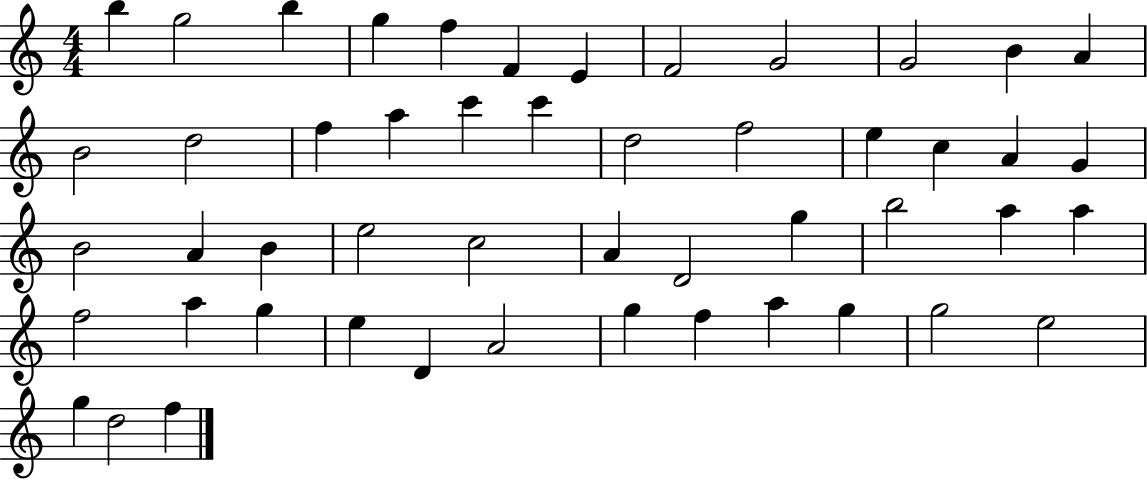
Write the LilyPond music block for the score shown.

{
  \clef treble
  \numericTimeSignature
  \time 4/4
  \key c \major
  b''4 g''2 b''4 | g''4 f''4 f'4 e'4 | f'2 g'2 | g'2 b'4 a'4 | \break b'2 d''2 | f''4 a''4 c'''4 c'''4 | d''2 f''2 | e''4 c''4 a'4 g'4 | \break b'2 a'4 b'4 | e''2 c''2 | a'4 d'2 g''4 | b''2 a''4 a''4 | \break f''2 a''4 g''4 | e''4 d'4 a'2 | g''4 f''4 a''4 g''4 | g''2 e''2 | \break g''4 d''2 f''4 | \bar "|."
}